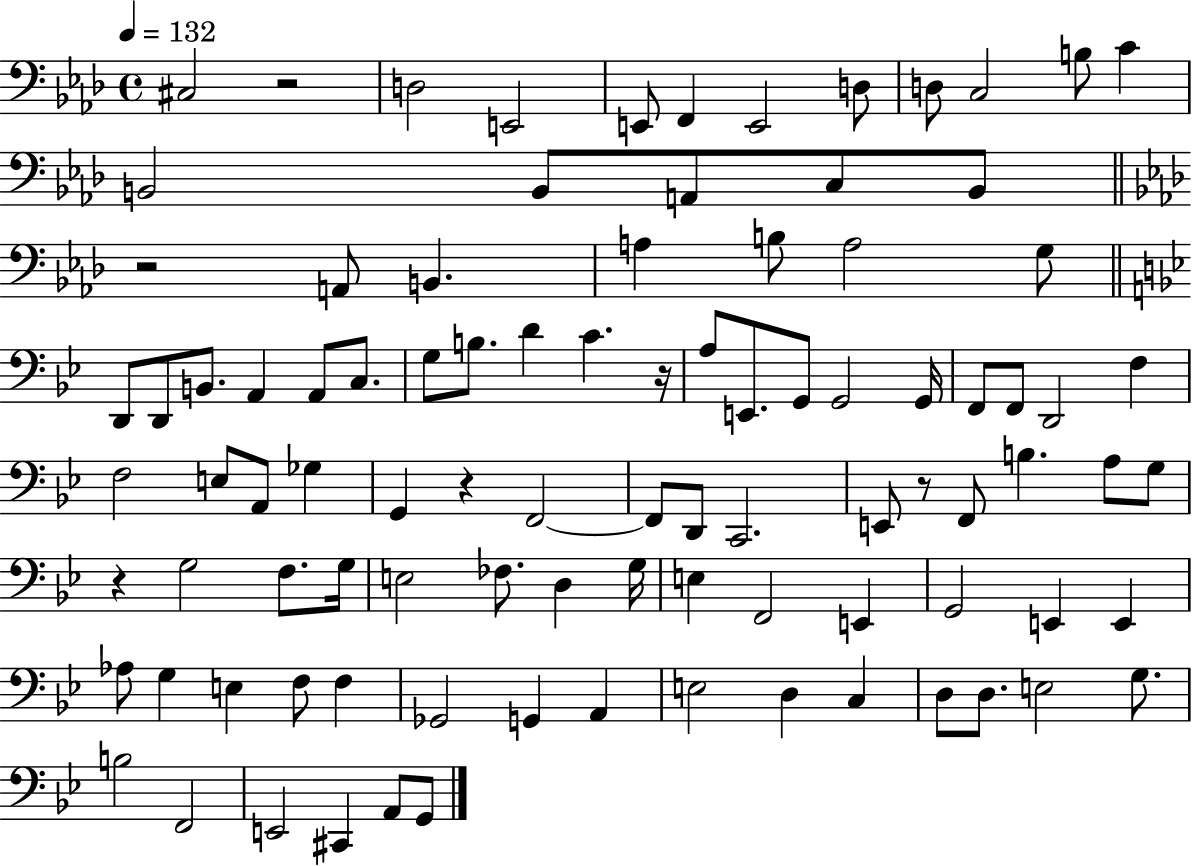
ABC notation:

X:1
T:
M:C
L:1/8
Q:1/4=132
K:Ab clef=bass
^C,4 z4 | =D,4 =E,,4 | =E,, F,,2 =E,,4 =D, | =D, C,4 =B, C2 |
=B,,4 =B,, =A,, C, =B,, ||
K:Ab clef=bass
z4 =A,, =B,,3 | =A,2 =B, =A,4 G, ||
K:Gm clef=bass
D,, D,, =B,,3/2 A,,2 A,, C,3/2 | G, =B,3/2 D2 C3 z/2 | A, =E,,3/2 G,, G,,4 G,,/2 | F,, F,, D,,4 F,2 |
F,4 =E, A,, _G,2 | G,,2 z2 F,,4- | F,, D,, C,,6 | =E,, z F,, =B,3 A, G, |
z2 G,4 F,3/2 G,/2 | =E,4 _F,3/2 D,2 G,/2 | =E,2 F,,4 =E,,2 | G,,4 =E,,2 =E,,2 |
_A, G,2 =E,2 F, F,2 | _G,,4 =G,,2 A,,2 | =E,4 D,2 C,2 | D, D,3/2 =E,4 G,3/2 |
=B,4 F,,4 | =E,,4 ^C,,2 A,, G,, |]